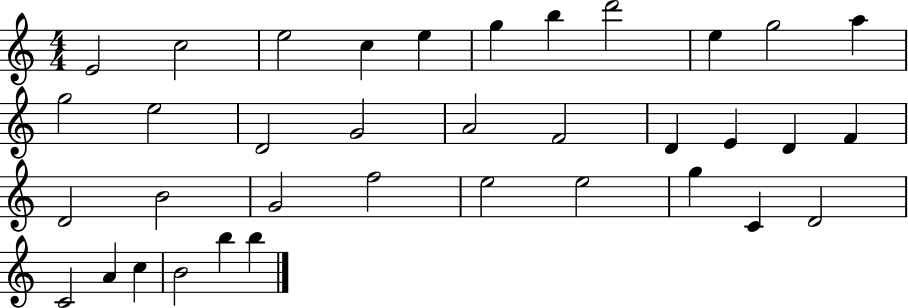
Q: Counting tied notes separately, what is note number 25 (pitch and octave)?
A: F5